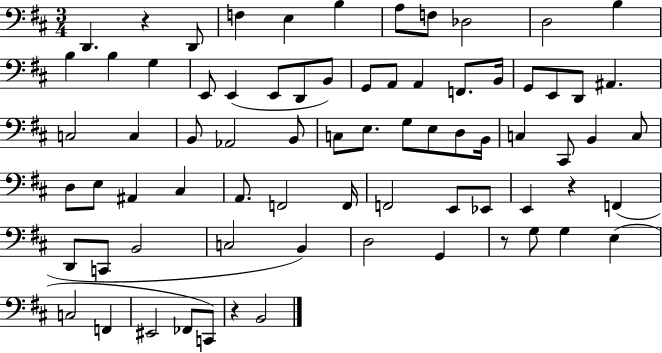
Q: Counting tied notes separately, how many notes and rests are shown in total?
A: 74